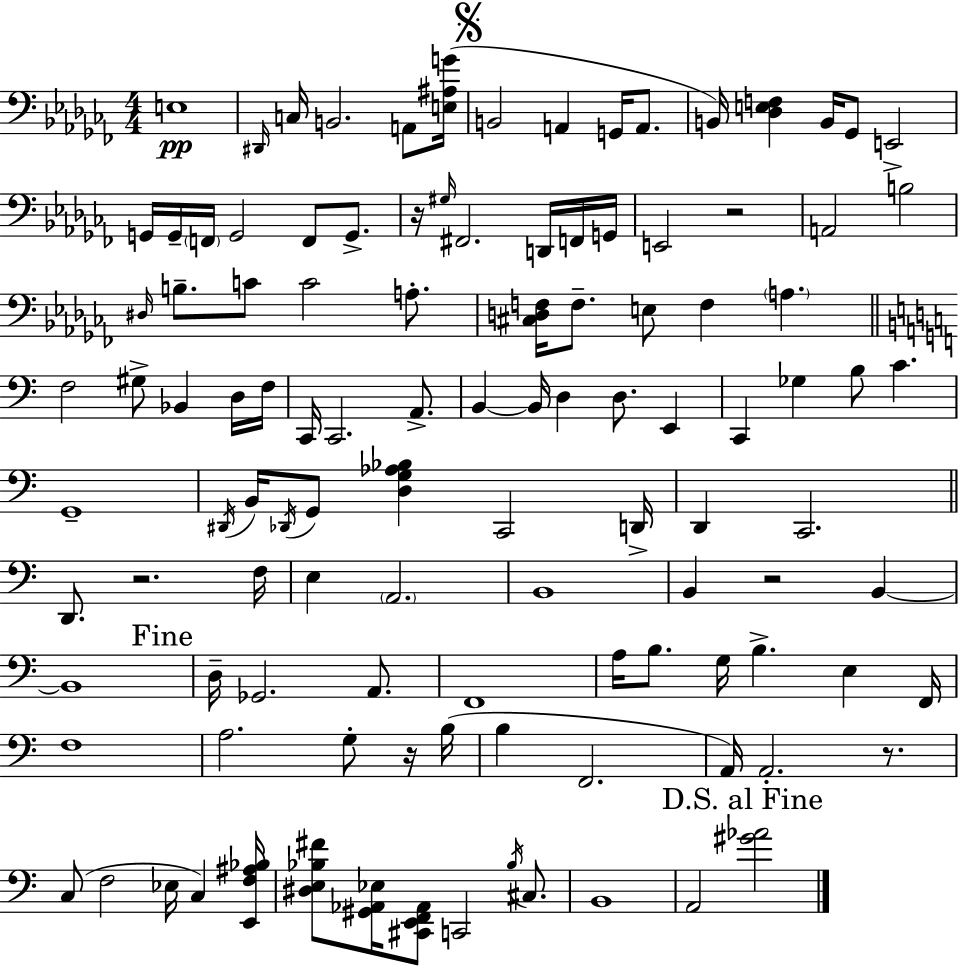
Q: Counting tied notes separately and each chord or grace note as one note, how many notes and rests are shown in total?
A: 112